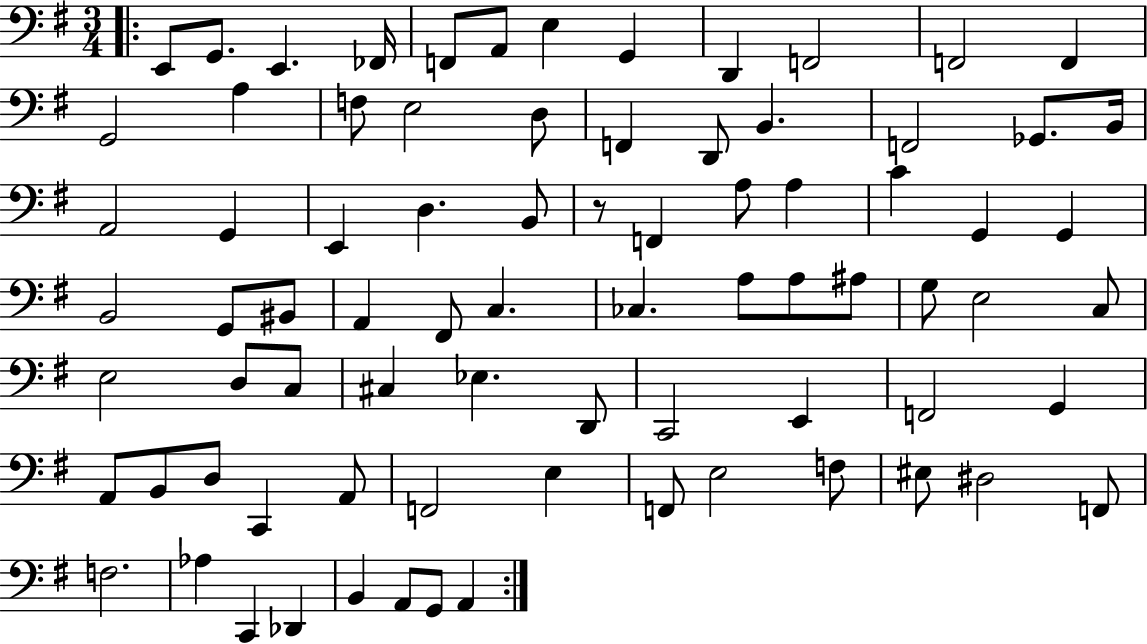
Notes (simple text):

E2/e G2/e. E2/q. Fb2/s F2/e A2/e E3/q G2/q D2/q F2/h F2/h F2/q G2/h A3/q F3/e E3/h D3/e F2/q D2/e B2/q. F2/h Gb2/e. B2/s A2/h G2/q E2/q D3/q. B2/e R/e F2/q A3/e A3/q C4/q G2/q G2/q B2/h G2/e B#2/e A2/q F#2/e C3/q. Cb3/q. A3/e A3/e A#3/e G3/e E3/h C3/e E3/h D3/e C3/e C#3/q Eb3/q. D2/e C2/h E2/q F2/h G2/q A2/e B2/e D3/e C2/q A2/e F2/h E3/q F2/e E3/h F3/e E#3/e D#3/h F2/e F3/h. Ab3/q C2/q Db2/q B2/q A2/e G2/e A2/q